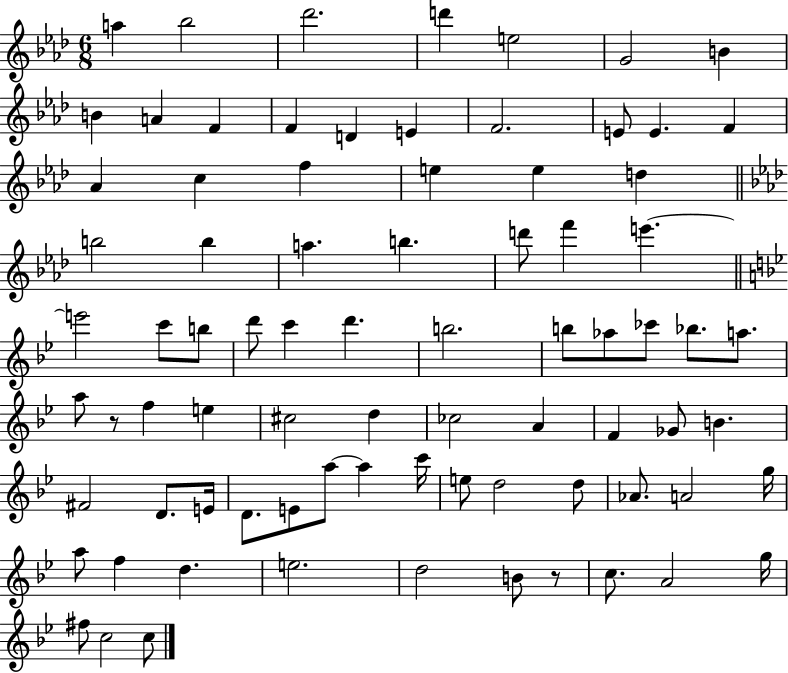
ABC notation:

X:1
T:
M:6/8
L:1/8
K:Ab
=a2 b4 | d'6 | =d'2 =e4 | G4 =B2 |
=B2 =A2 F2 | F2 =D2 =E2 | F6 | =E =E3 F2 |
A2 c2 f2 | =e2 =e2 =d2 ||
K:Ab
=b4 =b2 | =a3 =b3 | =d' f'2 =e'3- ||
K:Bb
=e'4 c' =b | d' c'2 d'3 | =b6 | =b _a _c' _b3/2 =a3/2 |
a z f2 =e2 | ^c4 d2 | _c4 A2 | F2 _G =B3 |
^F4 D3/2 =E/2 | D3/2 =E a- a2 c'/2 | =e d4 d | _A3/2 =A4 g/2 |
a f2 d3 | =e6 | d4 =B z | c3/2 A4 g/2 |
^f c4 c |]